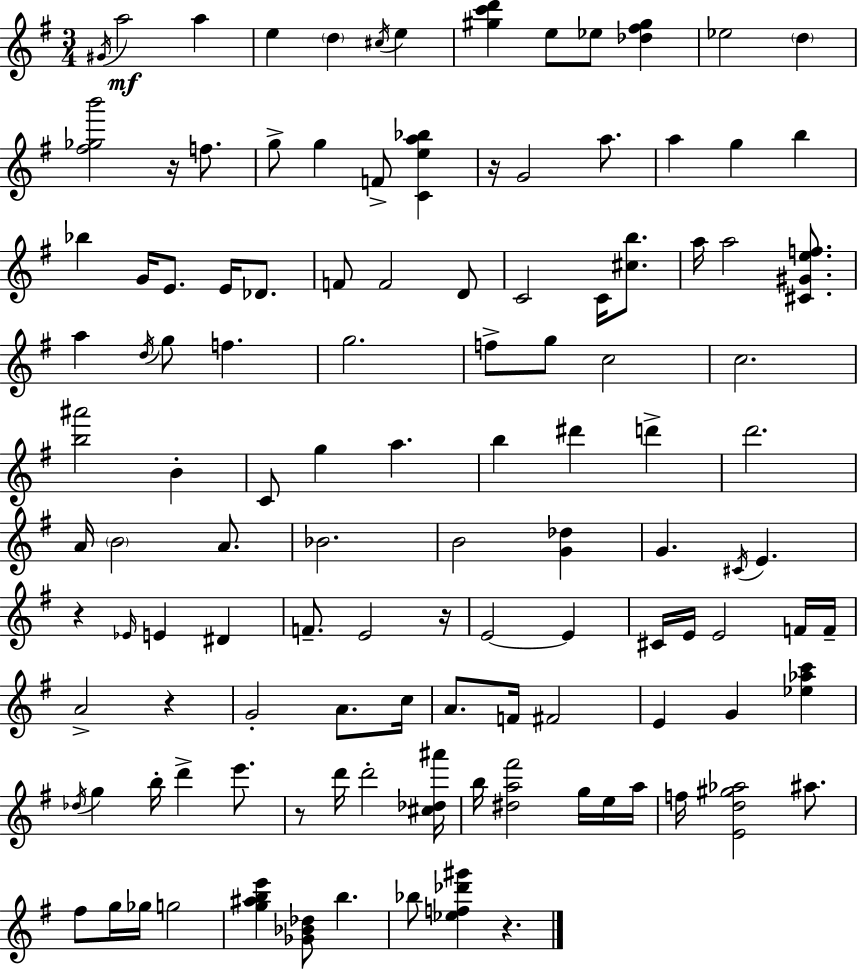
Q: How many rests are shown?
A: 7